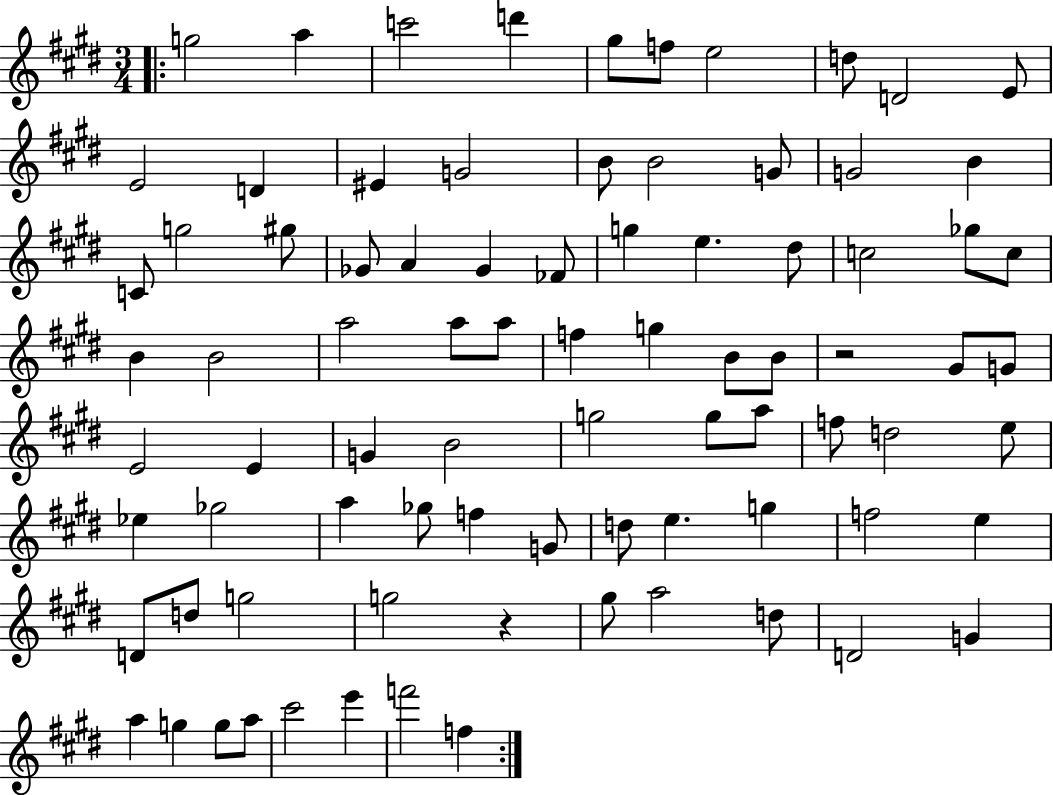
{
  \clef treble
  \numericTimeSignature
  \time 3/4
  \key e \major
  \repeat volta 2 { \bar ".|:" g''2 a''4 | c'''2 d'''4 | gis''8 f''8 e''2 | d''8 d'2 e'8 | \break e'2 d'4 | eis'4 g'2 | b'8 b'2 g'8 | g'2 b'4 | \break c'8 g''2 gis''8 | ges'8 a'4 ges'4 fes'8 | g''4 e''4. dis''8 | c''2 ges''8 c''8 | \break b'4 b'2 | a''2 a''8 a''8 | f''4 g''4 b'8 b'8 | r2 gis'8 g'8 | \break e'2 e'4 | g'4 b'2 | g''2 g''8 a''8 | f''8 d''2 e''8 | \break ees''4 ges''2 | a''4 ges''8 f''4 g'8 | d''8 e''4. g''4 | f''2 e''4 | \break d'8 d''8 g''2 | g''2 r4 | gis''8 a''2 d''8 | d'2 g'4 | \break a''4 g''4 g''8 a''8 | cis'''2 e'''4 | f'''2 f''4 | }
}